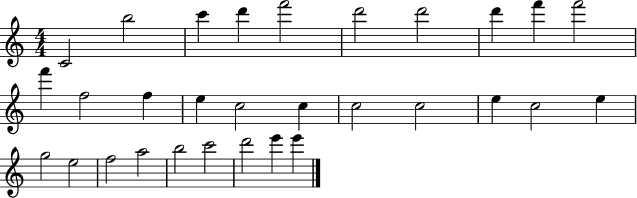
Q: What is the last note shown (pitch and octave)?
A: E6